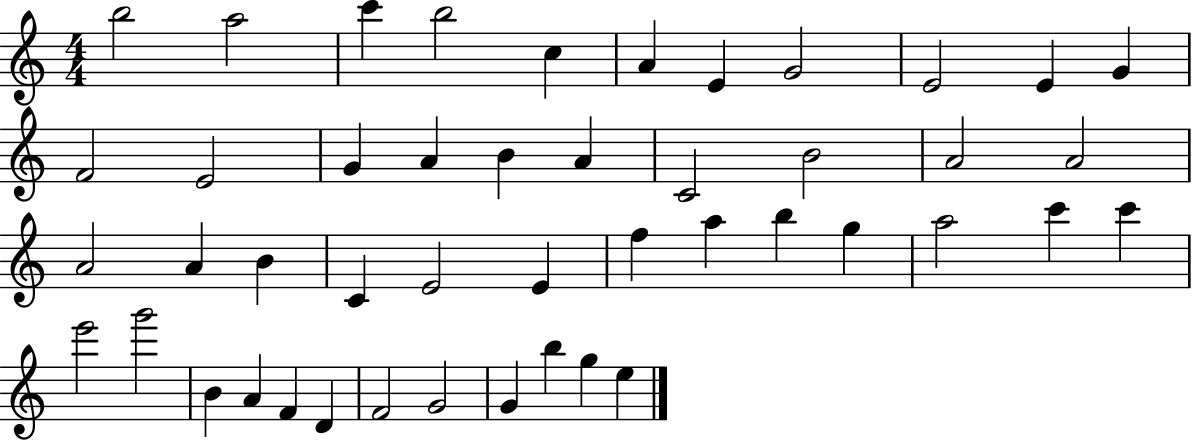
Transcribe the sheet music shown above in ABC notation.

X:1
T:
M:4/4
L:1/8
K:C
b4 a4 | c'2 b4 c2 | A2 E2 G4 | E4 E2 G2 |
F4 E4 | G2 A2 B2 A2 | C4 B4 | A4 A4 |
A4 A2 B2 | C2 E4 E2 | f2 a2 b2 g2 | a4 c'2 c'2 |
e'4 g'4 | B2 A2 F2 D2 | F4 G4 | G2 b2 g2 e2 |]